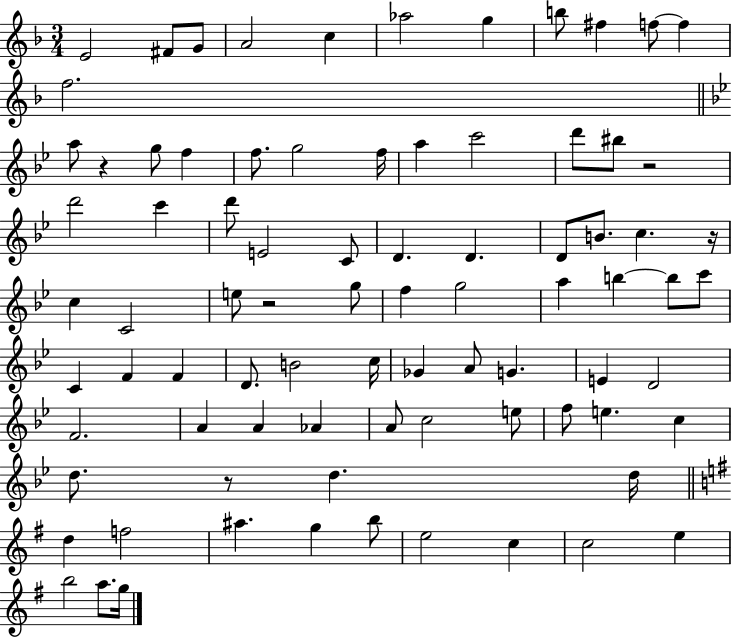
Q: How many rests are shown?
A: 5